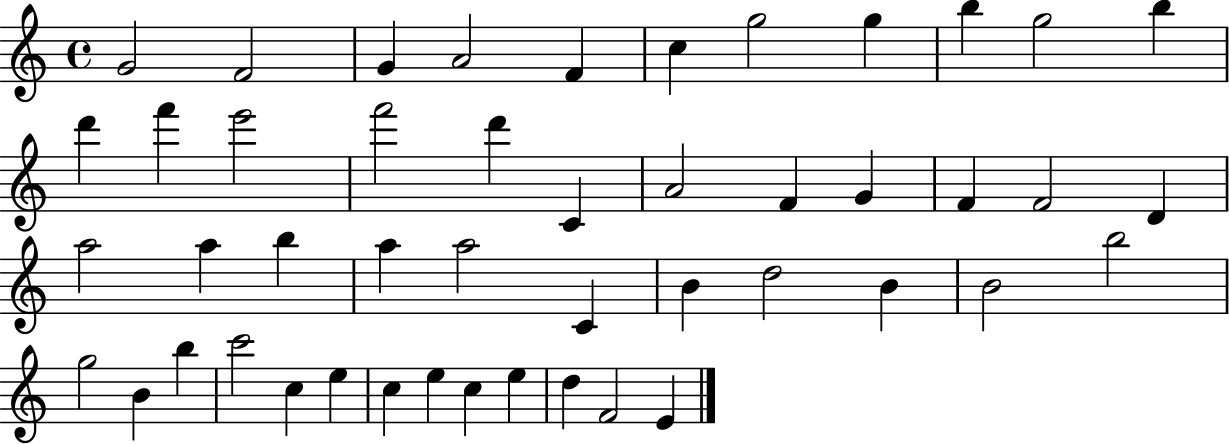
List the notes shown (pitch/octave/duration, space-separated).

G4/h F4/h G4/q A4/h F4/q C5/q G5/h G5/q B5/q G5/h B5/q D6/q F6/q E6/h F6/h D6/q C4/q A4/h F4/q G4/q F4/q F4/h D4/q A5/h A5/q B5/q A5/q A5/h C4/q B4/q D5/h B4/q B4/h B5/h G5/h B4/q B5/q C6/h C5/q E5/q C5/q E5/q C5/q E5/q D5/q F4/h E4/q